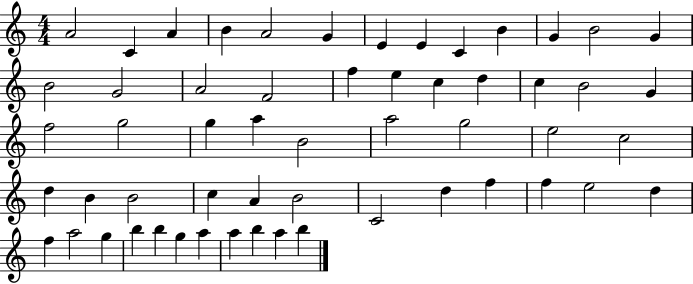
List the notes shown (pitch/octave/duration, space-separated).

A4/h C4/q A4/q B4/q A4/h G4/q E4/q E4/q C4/q B4/q G4/q B4/h G4/q B4/h G4/h A4/h F4/h F5/q E5/q C5/q D5/q C5/q B4/h G4/q F5/h G5/h G5/q A5/q B4/h A5/h G5/h E5/h C5/h D5/q B4/q B4/h C5/q A4/q B4/h C4/h D5/q F5/q F5/q E5/h D5/q F5/q A5/h G5/q B5/q B5/q G5/q A5/q A5/q B5/q A5/q B5/q